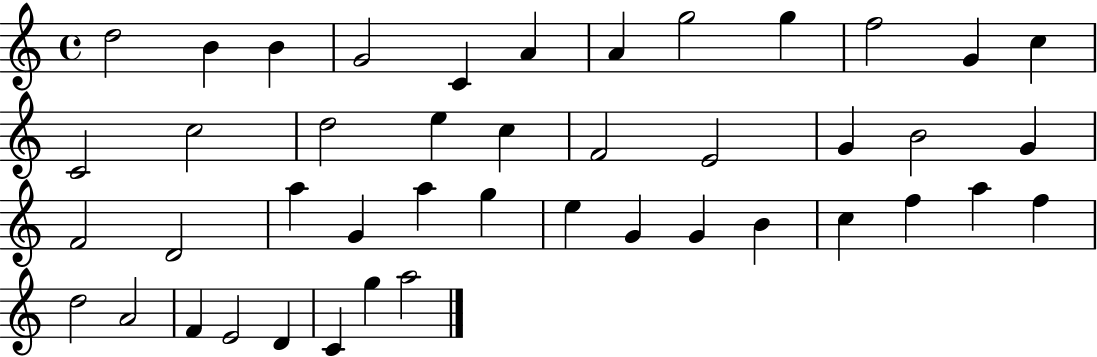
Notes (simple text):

D5/h B4/q B4/q G4/h C4/q A4/q A4/q G5/h G5/q F5/h G4/q C5/q C4/h C5/h D5/h E5/q C5/q F4/h E4/h G4/q B4/h G4/q F4/h D4/h A5/q G4/q A5/q G5/q E5/q G4/q G4/q B4/q C5/q F5/q A5/q F5/q D5/h A4/h F4/q E4/h D4/q C4/q G5/q A5/h